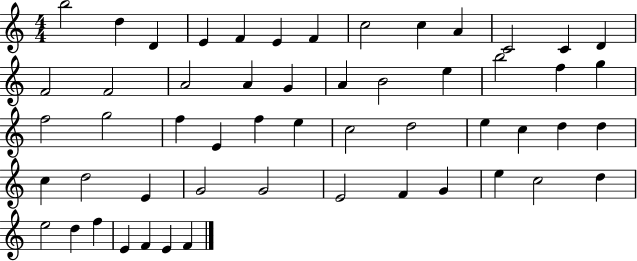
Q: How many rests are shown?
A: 0